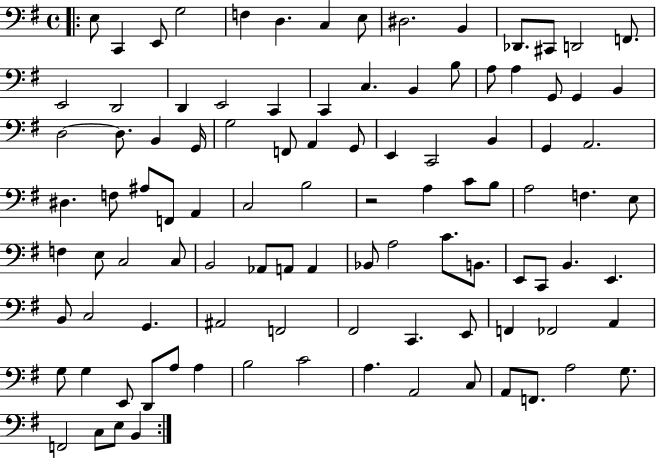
E3/e C2/q E2/e G3/h F3/q D3/q. C3/q E3/e D#3/h. B2/q Db2/e. C#2/e D2/h F2/e. E2/h D2/h D2/q E2/h C2/q C2/q C3/q. B2/q B3/e A3/e A3/q G2/e G2/q B2/q D3/h D3/e. B2/q G2/s G3/h F2/e A2/q G2/e E2/q C2/h B2/q G2/q A2/h. D#3/q. F3/e A#3/e F2/e A2/q C3/h B3/h R/h A3/q C4/e B3/e A3/h F3/q. E3/e F3/q E3/e C3/h C3/e B2/h Ab2/e A2/e A2/q Bb2/e A3/h C4/e. B2/e. E2/e C2/e B2/q. E2/q. B2/e C3/h G2/q. A#2/h F2/h F#2/h C2/q. E2/e F2/q Fb2/h A2/q G3/e G3/q E2/e D2/e A3/e A3/q B3/h C4/h A3/q. A2/h C3/e A2/e F2/e. A3/h G3/e. F2/h C3/e E3/e B2/q